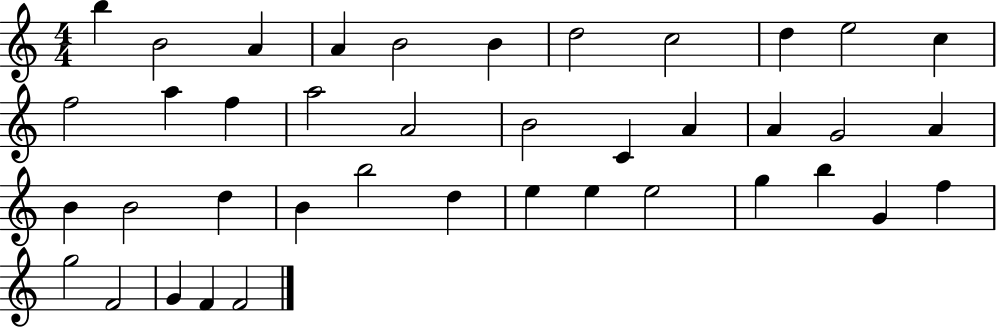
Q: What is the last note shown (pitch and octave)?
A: F4